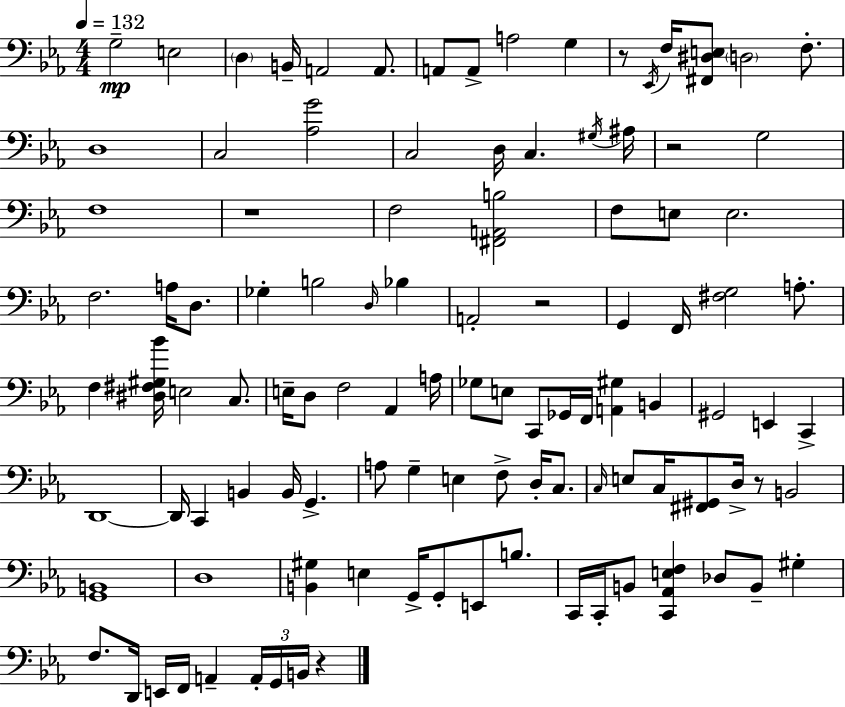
X:1
T:
M:4/4
L:1/8
Q:1/4=132
K:Cm clef=bass
!mp!!tenuto!G,4 =E,4 | D,2 !tenuto!=B,,/2 =A,,4 =A,,3/2 | =A,, !accent!=A,, =A,4 G,2 | z {/E,,/2} F,/2 [^F,,^D,=E,] =D,4 .=F,3/2 |
D,8 | C,4 [A,G]4 | C,4 D,/2 C,3 {/^G,/2} ^A,/2 | z4 G,4 |
F,8 | z8 | F,4 [^F,,=A,,=B,]4 | F, =E, =E,6 |
F,6 =A,/2 D,3/2 | ._G,2 =B,4 {D,/2} _B,2 | .=A,,4 z4 | G,,2 F,,/2 [^F,G,]4 .=A,3/2 |
F,2 [^D,^F,^G,B]/2 =E,4 C,3/2 | !tenuto!=E,/2 D, F,4 A,,2 =A,/2 | _G, =E, C,, _G,,/2 F,,/2 [=A,,^G,]2 =B,,2 | ^G,,4 =E,,2 !accent!C,,2 |
D,,8- | D,,/2 C,,2 =B,,2 =B,,/2 !accent!G,,3 | =A, !tenuto!G,2 =E,2 !accent!F, .D,/2 C,3/2 | {C,/2} =E, C,/2 [^F,,^G,,] !accent!D,/2 z =B,,4 |
[G,,=B,,]8 | D,8 | [=B,,^G,]2 =E,2 !accent!=G,,/2 .=G,, =E,, =B,3/2 | C,,/2 .C,,/2 =B,, [C,,A,,=E,F,]2 _D, !tenuto!=B,, .^G,2 |
F,3/2 D,,/2 =E,,/2 F,,/2 !tenuto!=A,,2 (3.=A,,/2 G,,/2 =B,,/2 z2 |]